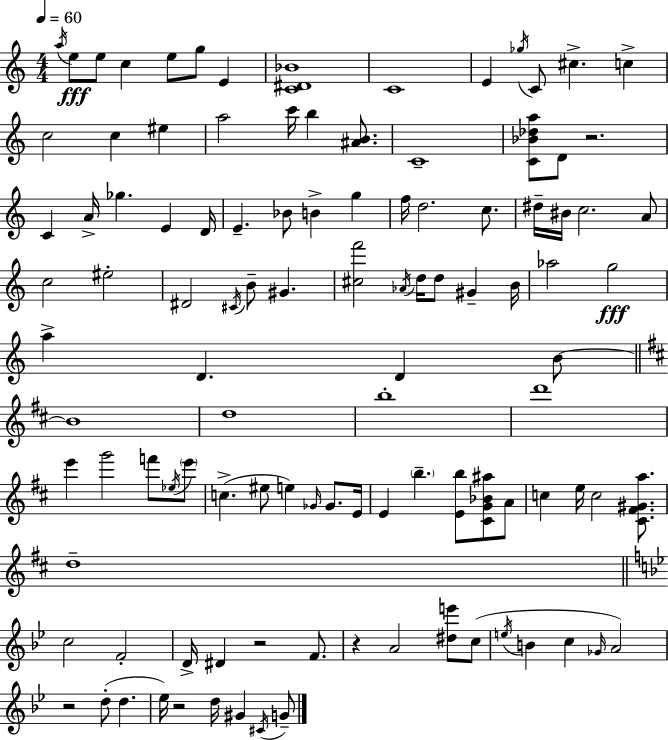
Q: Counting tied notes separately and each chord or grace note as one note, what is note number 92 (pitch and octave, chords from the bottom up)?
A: E5